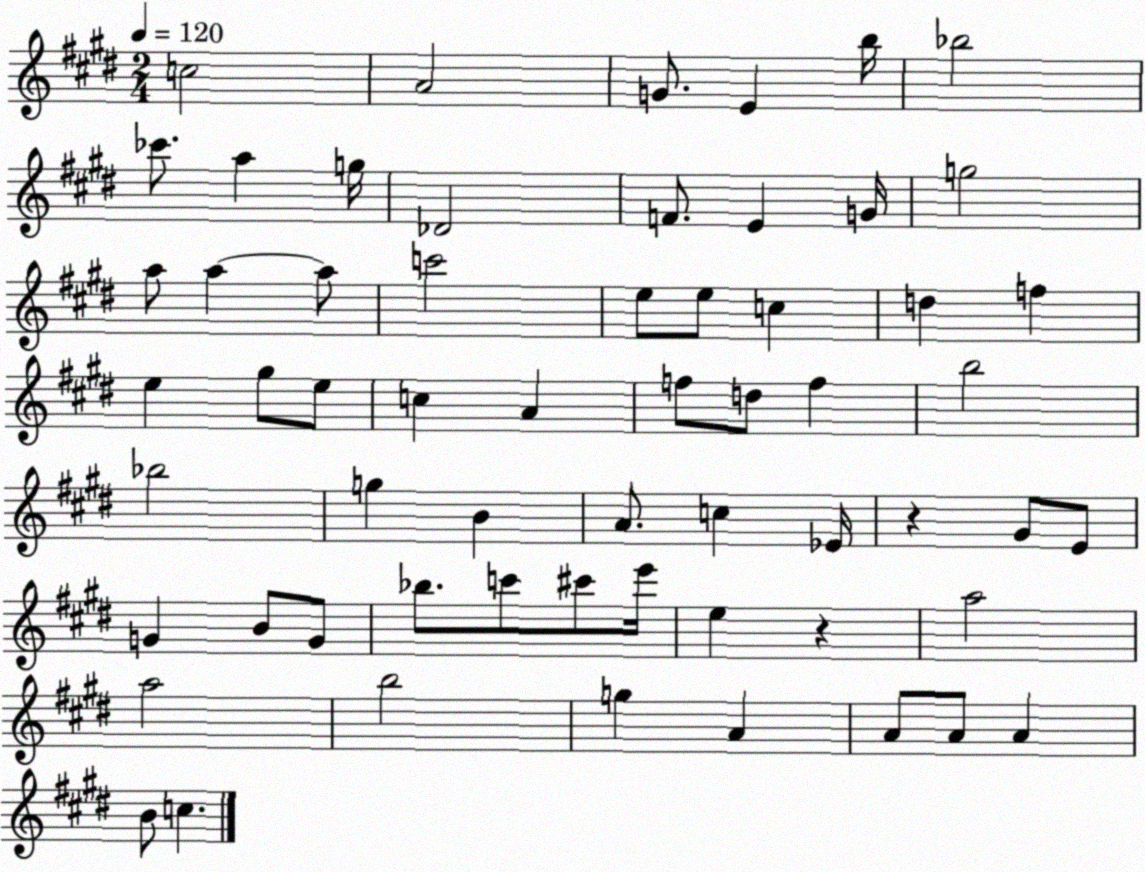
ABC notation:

X:1
T:
M:2/4
L:1/8
Q:1/4=120
K:E
=c4 | A4 | =G3/2 E2 b/2 | _b4 |
_c'3/2 a2 =g/2 | _D4 | =F3/2 E2 =G/2 | =g4 |
a a2- a | =c'4 | e e =c2 | =d2 =f2 |
e2 g e | =c2 A2 | =f =d =f2 | b4 |
_b4 | =g2 B2 | A3/2 =c2 _E/2 | z2 G E |
=G2 B =G | _b3/2 =c' ^c' e'/2 | e2 z2 | a4 |
a4 | b4 | =g2 A2 | A A A2 |
B =c3 |]